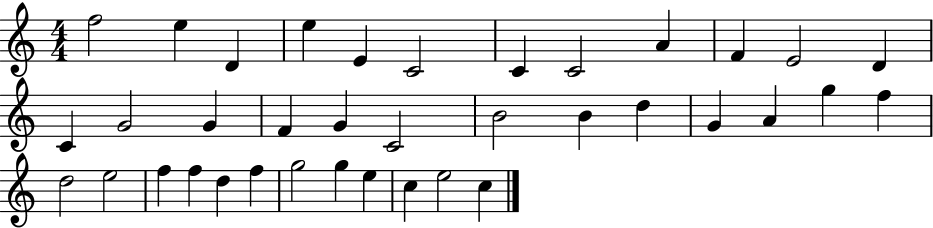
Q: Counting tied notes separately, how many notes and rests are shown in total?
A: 37